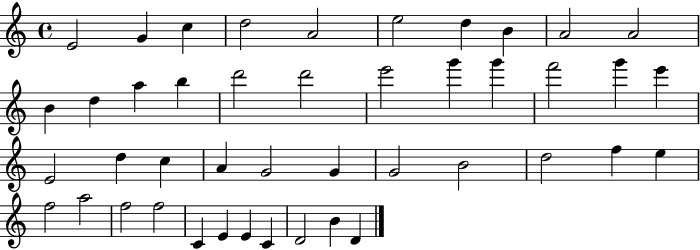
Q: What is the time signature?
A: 4/4